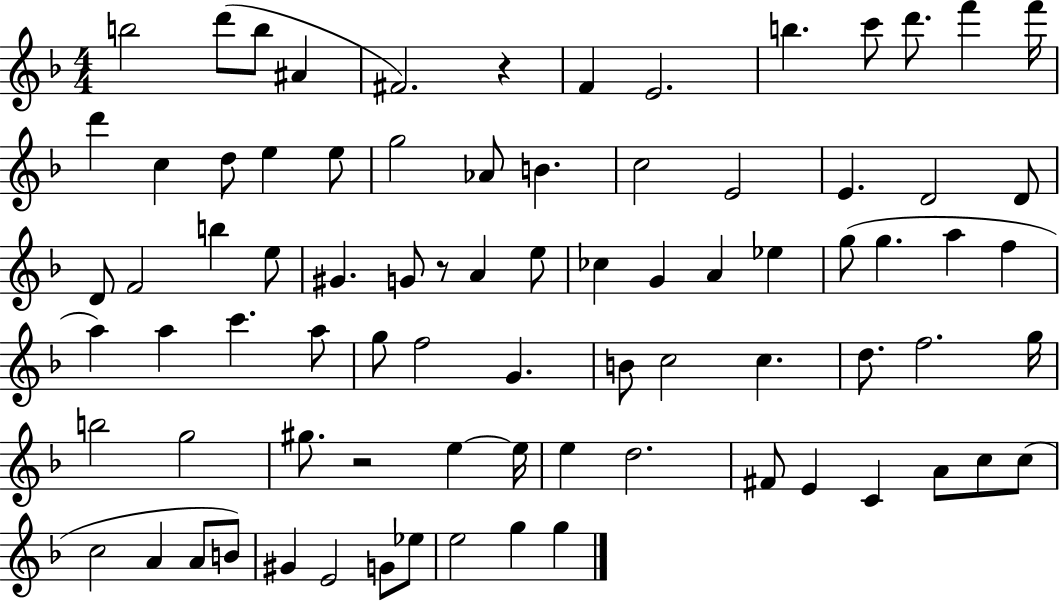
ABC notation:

X:1
T:
M:4/4
L:1/8
K:F
=b4 (d' =b ^A2 | ^F6) z2 | F2 E6 | =b3 c' d'3/2 f'2 f'/2 |
d'2 c2 d e2 e | g4 _A =B3 | c4 E4 | E3 D4 D |
D F4 =b2 e | ^G3 =G z A2 e | _c2 G2 A2 _e2 | (g g3 a2 f2 |
a2) a2 c'3 a | g f4 G3 | =B c4 c3 | d3/2 f6 g/2 |
=b4 g4 | ^g3/2 z4 e2- e/2 | e2 d6 | ^F E2 C2 A c (c |
c4 A2 A =B) | ^G2 E4 =G _e | e4 g2 g2 |]